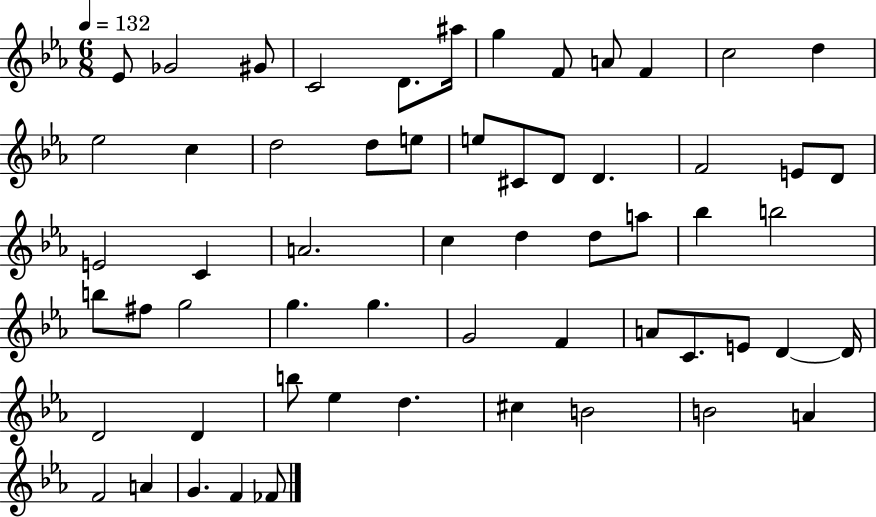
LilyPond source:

{
  \clef treble
  \numericTimeSignature
  \time 6/8
  \key ees \major
  \tempo 4 = 132
  ees'8 ges'2 gis'8 | c'2 d'8. ais''16 | g''4 f'8 a'8 f'4 | c''2 d''4 | \break ees''2 c''4 | d''2 d''8 e''8 | e''8 cis'8 d'8 d'4. | f'2 e'8 d'8 | \break e'2 c'4 | a'2. | c''4 d''4 d''8 a''8 | bes''4 b''2 | \break b''8 fis''8 g''2 | g''4. g''4. | g'2 f'4 | a'8 c'8. e'8 d'4~ d'16 | \break d'2 d'4 | b''8 ees''4 d''4. | cis''4 b'2 | b'2 a'4 | \break f'2 a'4 | g'4. f'4 fes'8 | \bar "|."
}